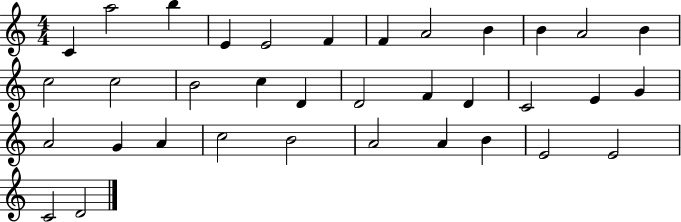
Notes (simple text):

C4/q A5/h B5/q E4/q E4/h F4/q F4/q A4/h B4/q B4/q A4/h B4/q C5/h C5/h B4/h C5/q D4/q D4/h F4/q D4/q C4/h E4/q G4/q A4/h G4/q A4/q C5/h B4/h A4/h A4/q B4/q E4/h E4/h C4/h D4/h